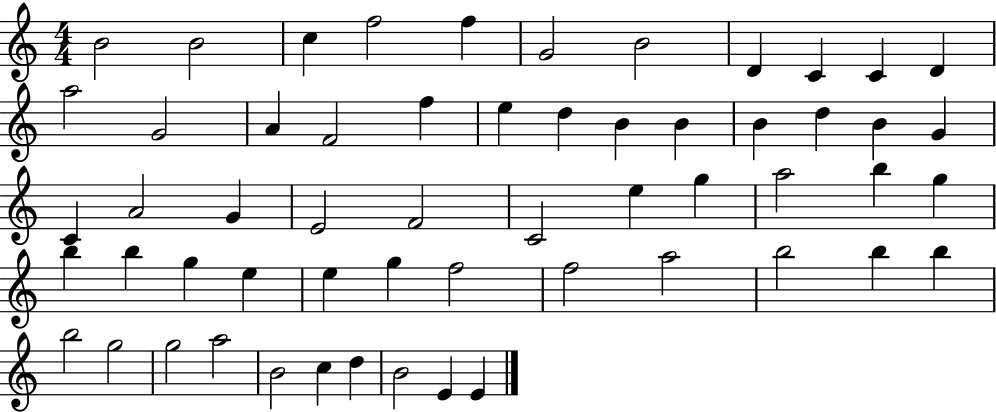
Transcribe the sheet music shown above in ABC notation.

X:1
T:
M:4/4
L:1/8
K:C
B4 B4 | c2 f4 f2 | G4 B4 | D2 C2 C2 D2 |
a4 G4 | A2 F4 f2 | e2 d2 B2 B2 | B2 d2 B2 G2 |
C2 A4 G2 | E4 F4 | C4 e2 g2 | a4 b2 g2 |
b2 b2 g2 e2 | e2 g2 f4 | f4 a4 | b4 b2 b2 |
b4 g4 | g4 a4 | B4 c2 d2 | B4 E2 E2 |]